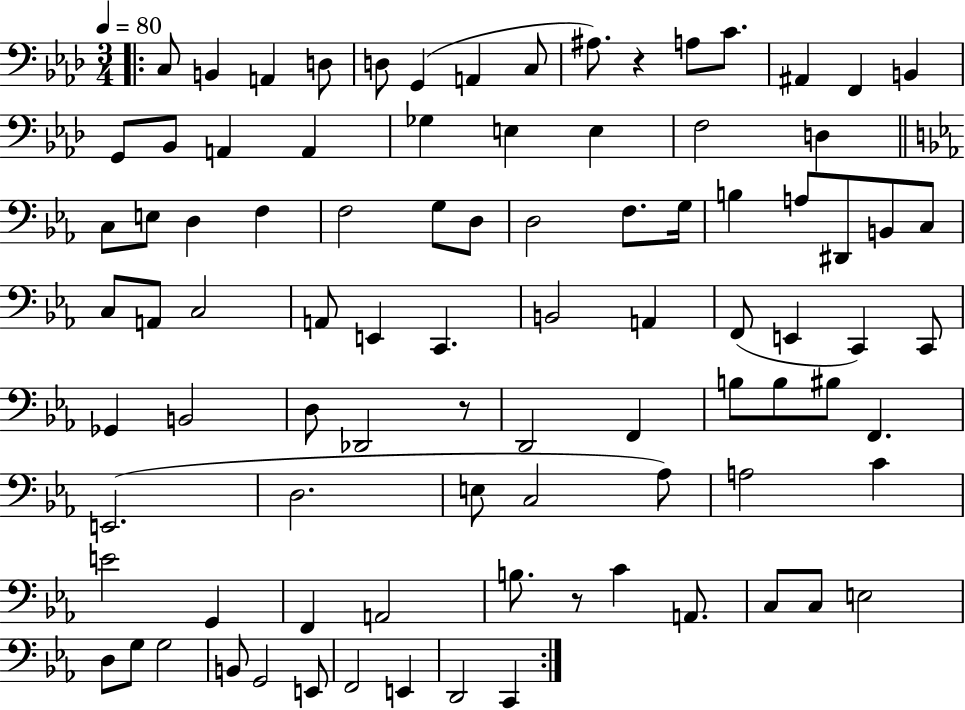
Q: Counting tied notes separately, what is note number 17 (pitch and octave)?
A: A2